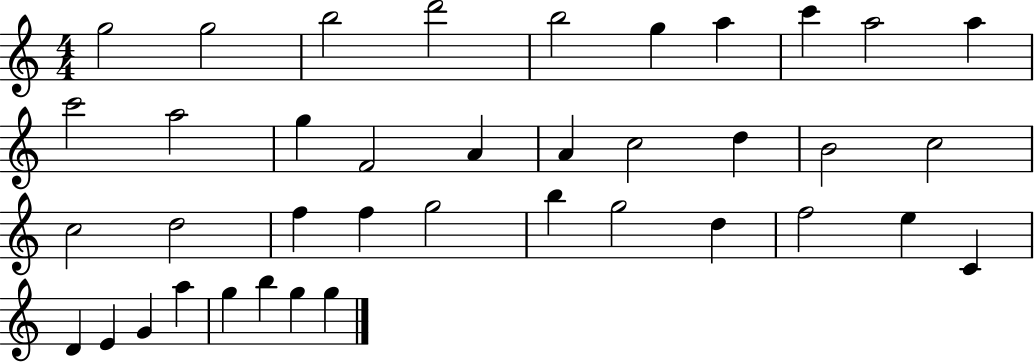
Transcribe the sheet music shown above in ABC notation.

X:1
T:
M:4/4
L:1/8
K:C
g4 g4 | b4 d'4 | b4 g2 a2 | c'2 a4 a2 |
c'4 a4 | g2 F4 A2 | A2 c4 d2 | B4 c4 |
c4 d4 | f2 f2 g4 | b2 g4 d2 | f4 e2 C2 |
D2 E2 G2 a2 | g2 b2 g2 g2 |]